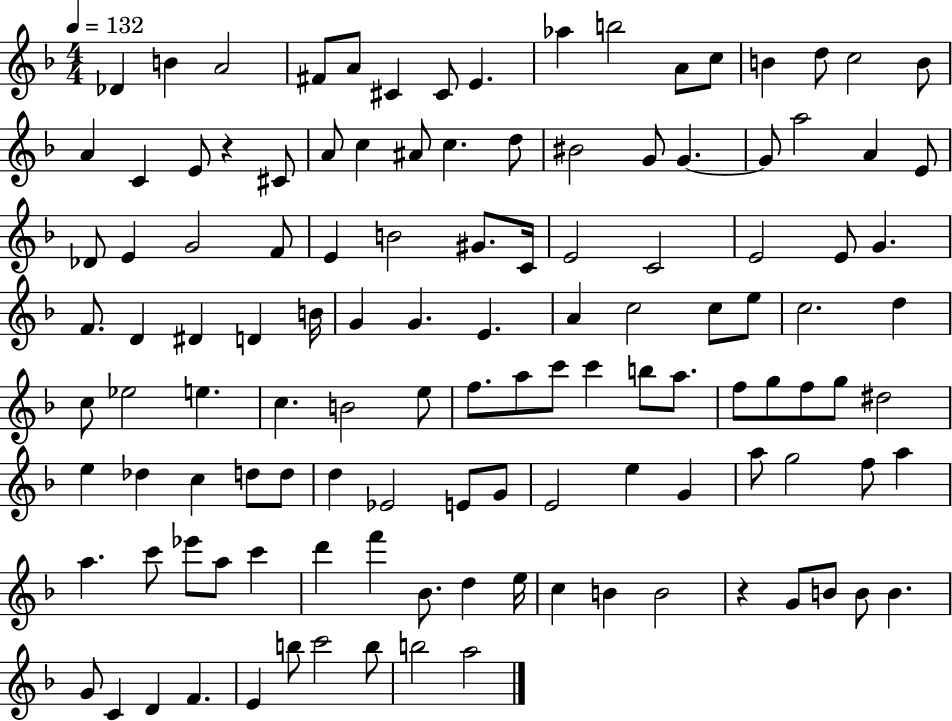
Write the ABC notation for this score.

X:1
T:
M:4/4
L:1/8
Q:1/4=132
K:F
_D2 =B2 A4 | ^F A ^C2 ^C E3 | _a2 =b4 =A c | =B2 d c4 =B |
A2 C2 E z2 ^C | A c2 ^A c3 d | ^B4 G G3- | G a4 A2 E |
_D E2 G4 F | E2 =B4 ^G3/2 C/2 | E4 C4 | E4 E G3 |
F3/2 D2 ^D2 =D2 =B/2 | G2 G3 E3 | A2 c4 c e | c6 d2 |
c _e4 =e3 | c3 =B4 e | f3/2 a c' c'2 =b a3/2 | f g f g ^d4 |
e2 _d2 c2 =d =d | d2 _E4 =E G | E4 e2 G2 | a g4 f a2 |
a3 c' _e' a c'2 | d'2 f'2 B3/2 d2 e/2 | c2 =B2 =B4 | z2 G =B =B =B3 |
G C2 D2 F3 | E2 =b c'4 =b | =b4 a4 |]